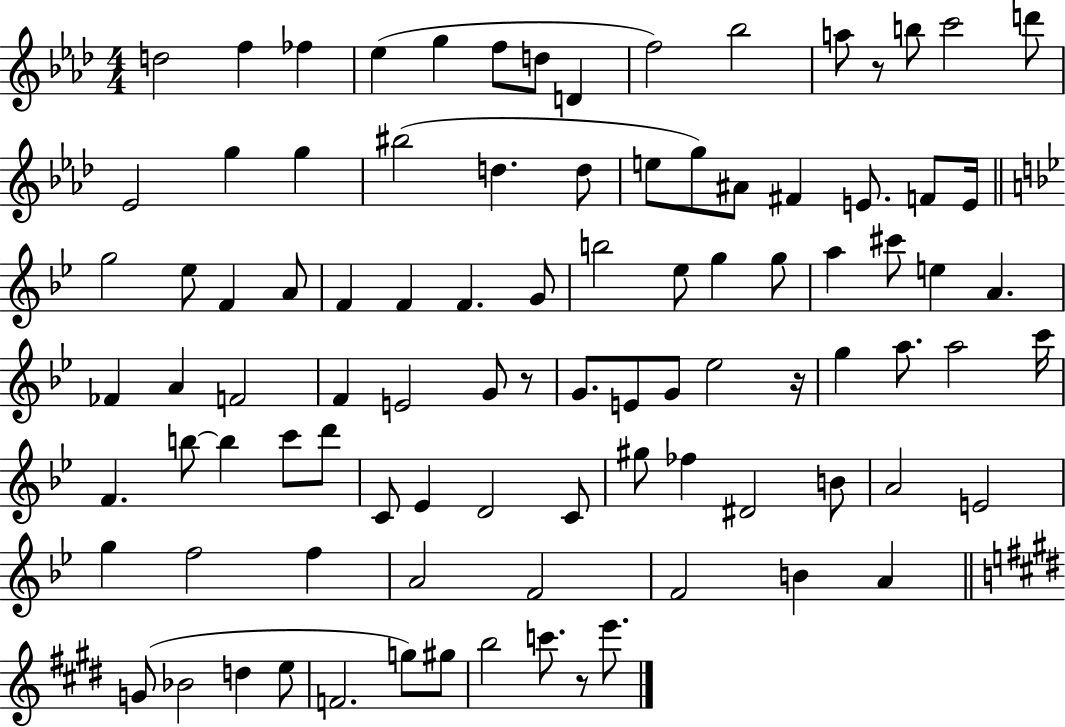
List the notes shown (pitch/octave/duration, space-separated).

D5/h F5/q Fb5/q Eb5/q G5/q F5/e D5/e D4/q F5/h Bb5/h A5/e R/e B5/e C6/h D6/e Eb4/h G5/q G5/q B#5/h D5/q. D5/e E5/e G5/e A#4/e F#4/q E4/e. F4/e E4/s G5/h Eb5/e F4/q A4/e F4/q F4/q F4/q. G4/e B5/h Eb5/e G5/q G5/e A5/q C#6/e E5/q A4/q. Fb4/q A4/q F4/h F4/q E4/h G4/e R/e G4/e. E4/e G4/e Eb5/h R/s G5/q A5/e. A5/h C6/s F4/q. B5/e B5/q C6/e D6/e C4/e Eb4/q D4/h C4/e G#5/e Fb5/q D#4/h B4/e A4/h E4/h G5/q F5/h F5/q A4/h F4/h F4/h B4/q A4/q G4/e Bb4/h D5/q E5/e F4/h. G5/e G#5/e B5/h C6/e. R/e E6/e.